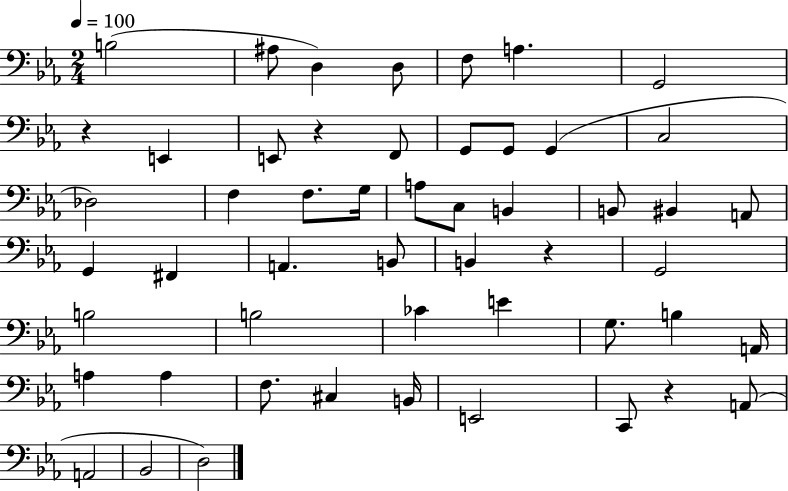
B3/h A#3/e D3/q D3/e F3/e A3/q. G2/h R/q E2/q E2/e R/q F2/e G2/e G2/e G2/q C3/h Db3/h F3/q F3/e. G3/s A3/e C3/e B2/q B2/e B#2/q A2/e G2/q F#2/q A2/q. B2/e B2/q R/q G2/h B3/h B3/h Cb4/q E4/q G3/e. B3/q A2/s A3/q A3/q F3/e. C#3/q B2/s E2/h C2/e R/q A2/e A2/h Bb2/h D3/h